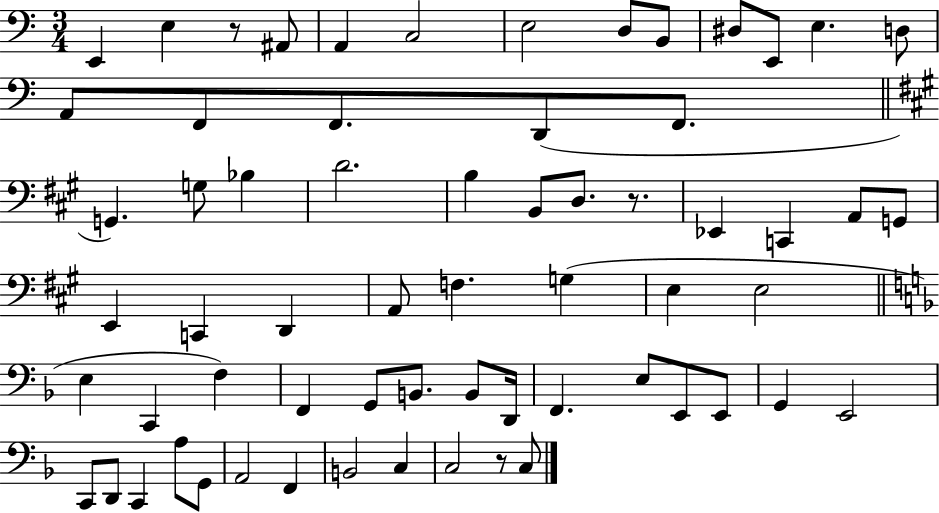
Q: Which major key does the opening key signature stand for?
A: C major